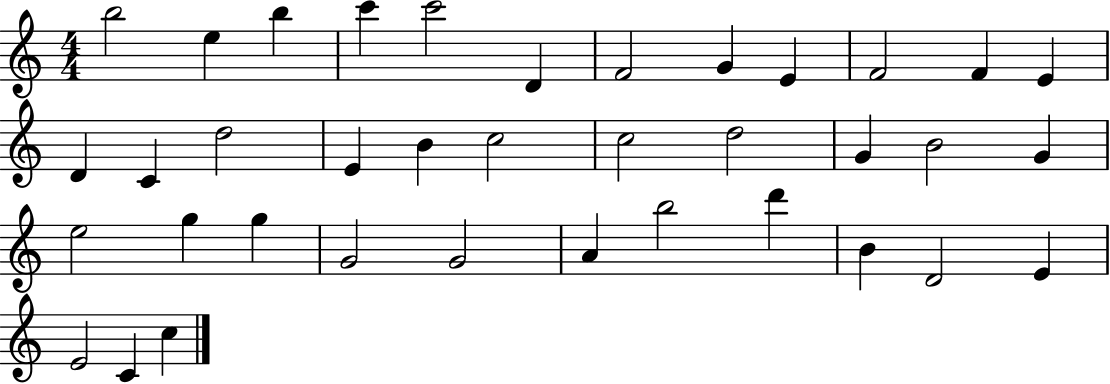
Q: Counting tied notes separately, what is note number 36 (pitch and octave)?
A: C4